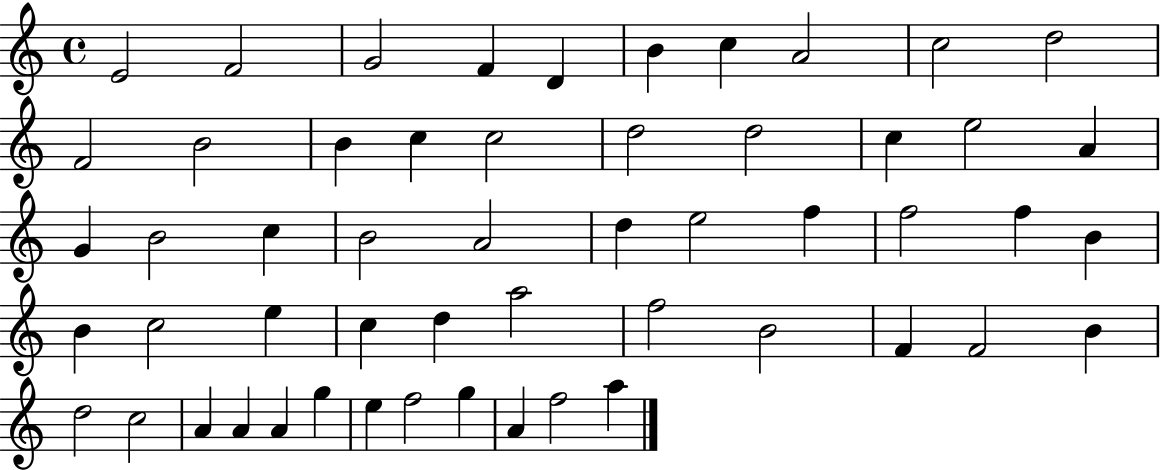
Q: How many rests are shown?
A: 0